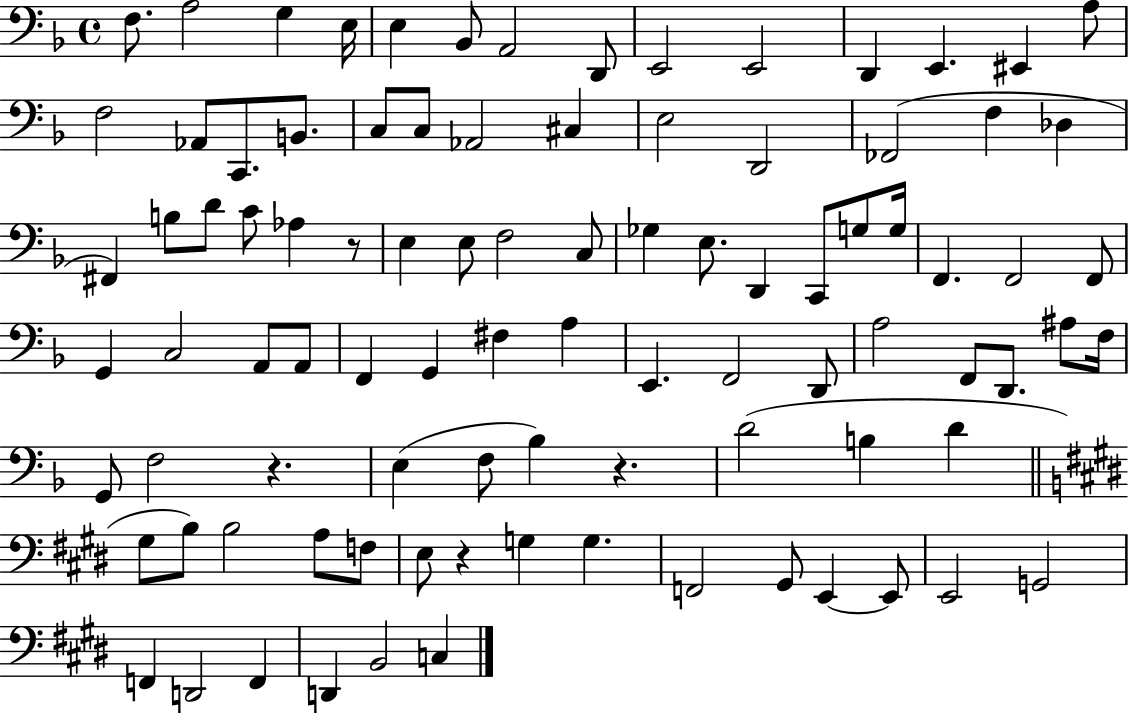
{
  \clef bass
  \time 4/4
  \defaultTimeSignature
  \key f \major
  f8. a2 g4 e16 | e4 bes,8 a,2 d,8 | e,2 e,2 | d,4 e,4. eis,4 a8 | \break f2 aes,8 c,8. b,8. | c8 c8 aes,2 cis4 | e2 d,2 | fes,2( f4 des4 | \break fis,4) b8 d'8 c'8 aes4 r8 | e4 e8 f2 c8 | ges4 e8. d,4 c,8 g8 g16 | f,4. f,2 f,8 | \break g,4 c2 a,8 a,8 | f,4 g,4 fis4 a4 | e,4. f,2 d,8 | a2 f,8 d,8. ais8 f16 | \break g,8 f2 r4. | e4( f8 bes4) r4. | d'2( b4 d'4 | \bar "||" \break \key e \major gis8 b8) b2 a8 f8 | e8 r4 g4 g4. | f,2 gis,8 e,4~ e,8 | e,2 g,2 | \break f,4 d,2 f,4 | d,4 b,2 c4 | \bar "|."
}